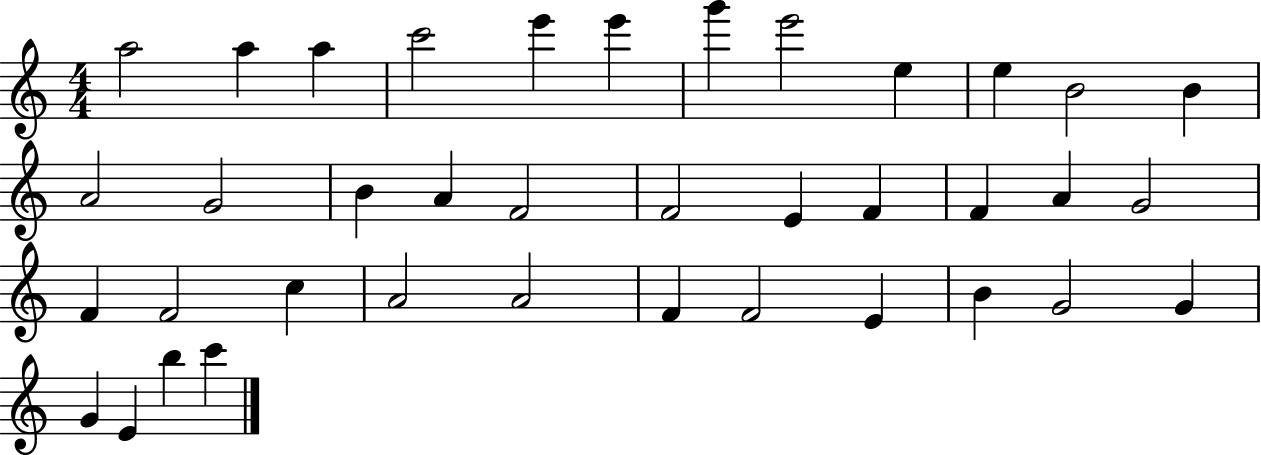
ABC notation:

X:1
T:
M:4/4
L:1/8
K:C
a4 a2 a2 | c'4 e'2 e'2 | g'2 e'4 e2 | e2 B4 B2 |
A4 G4 | B2 A2 F4 | F4 E2 F2 | F2 A2 G4 |
F2 F4 c2 | A4 A4 | F2 F4 E2 | B2 G4 G2 |
G2 E2 b2 c'2 |]